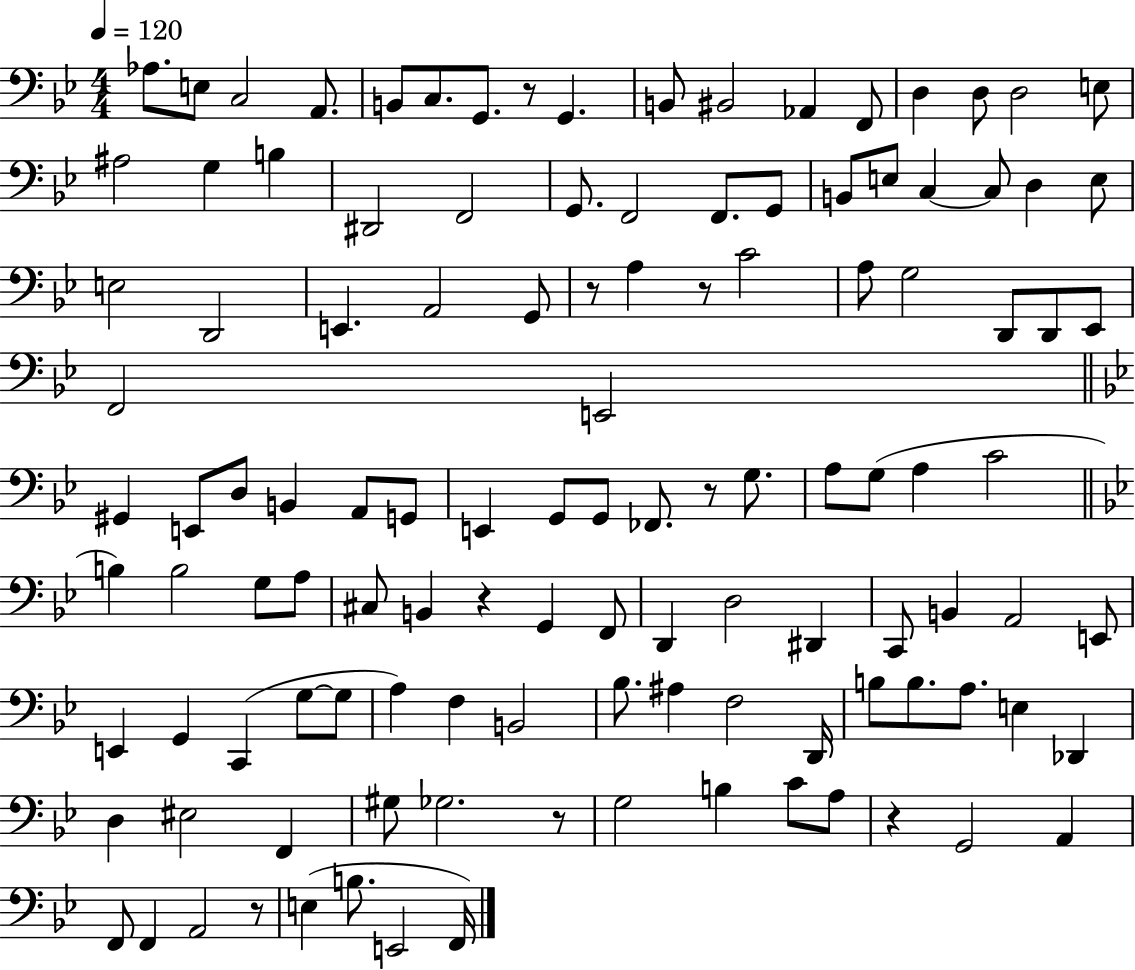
Ab3/e. E3/e C3/h A2/e. B2/e C3/e. G2/e. R/e G2/q. B2/e B#2/h Ab2/q F2/e D3/q D3/e D3/h E3/e A#3/h G3/q B3/q D#2/h F2/h G2/e. F2/h F2/e. G2/e B2/e E3/e C3/q C3/e D3/q E3/e E3/h D2/h E2/q. A2/h G2/e R/e A3/q R/e C4/h A3/e G3/h D2/e D2/e Eb2/e F2/h E2/h G#2/q E2/e D3/e B2/q A2/e G2/e E2/q G2/e G2/e Fb2/e. R/e G3/e. A3/e G3/e A3/q C4/h B3/q B3/h G3/e A3/e C#3/e B2/q R/q G2/q F2/e D2/q D3/h D#2/q C2/e B2/q A2/h E2/e E2/q G2/q C2/q G3/e G3/e A3/q F3/q B2/h Bb3/e. A#3/q F3/h D2/s B3/e B3/e. A3/e. E3/q Db2/q D3/q E#3/h F2/q G#3/e Gb3/h. R/e G3/h B3/q C4/e A3/e R/q G2/h A2/q F2/e F2/q A2/h R/e E3/q B3/e. E2/h F2/s